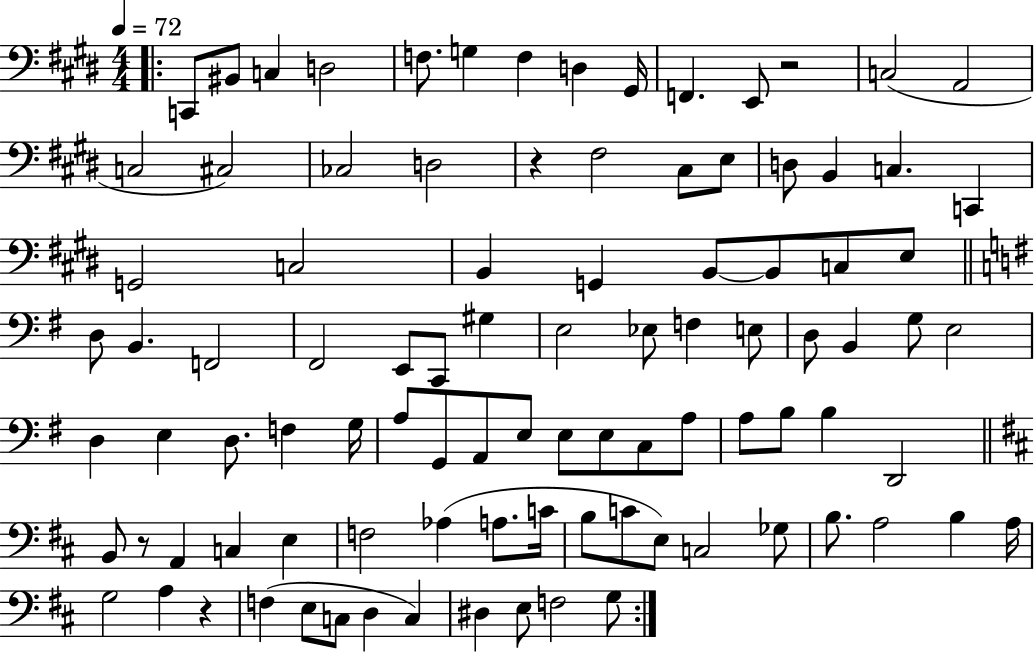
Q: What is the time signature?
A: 4/4